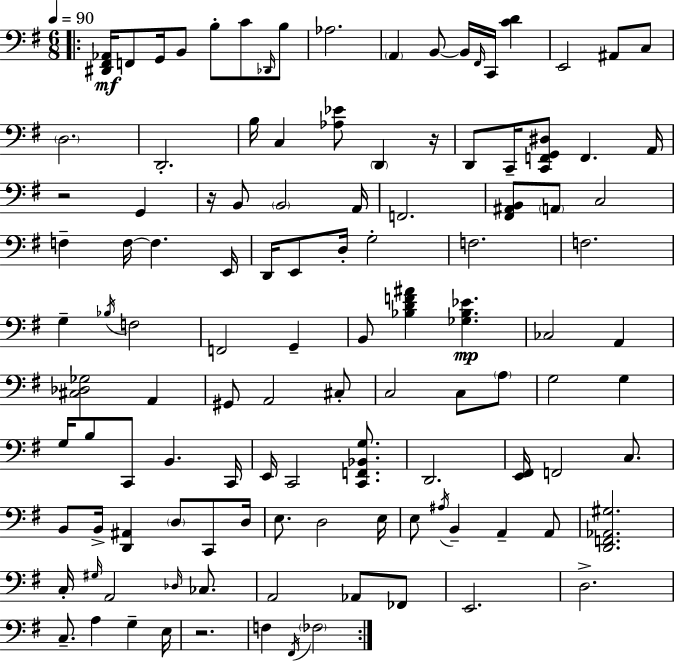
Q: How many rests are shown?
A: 4